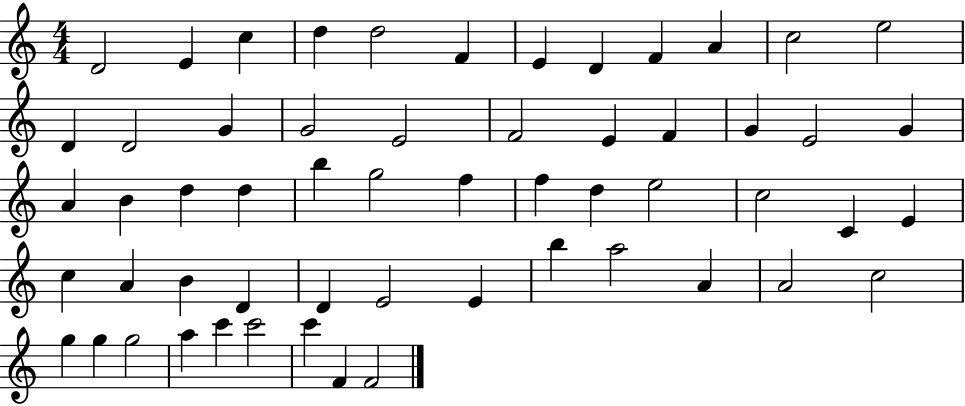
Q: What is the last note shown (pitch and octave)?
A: F4